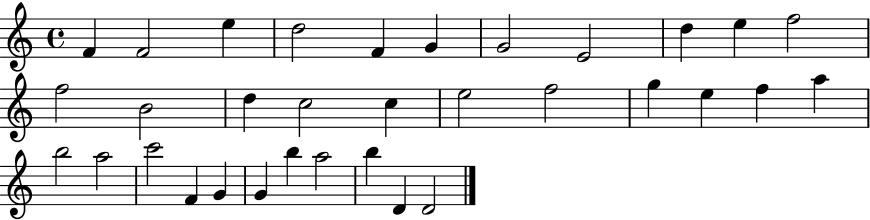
{
  \clef treble
  \time 4/4
  \defaultTimeSignature
  \key c \major
  f'4 f'2 e''4 | d''2 f'4 g'4 | g'2 e'2 | d''4 e''4 f''2 | \break f''2 b'2 | d''4 c''2 c''4 | e''2 f''2 | g''4 e''4 f''4 a''4 | \break b''2 a''2 | c'''2 f'4 g'4 | g'4 b''4 a''2 | b''4 d'4 d'2 | \break \bar "|."
}